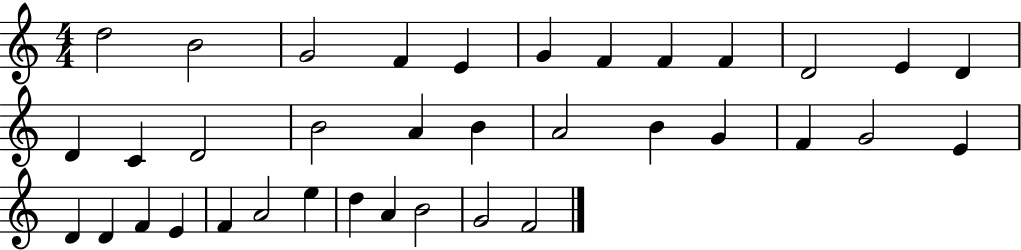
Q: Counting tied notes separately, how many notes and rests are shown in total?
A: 36